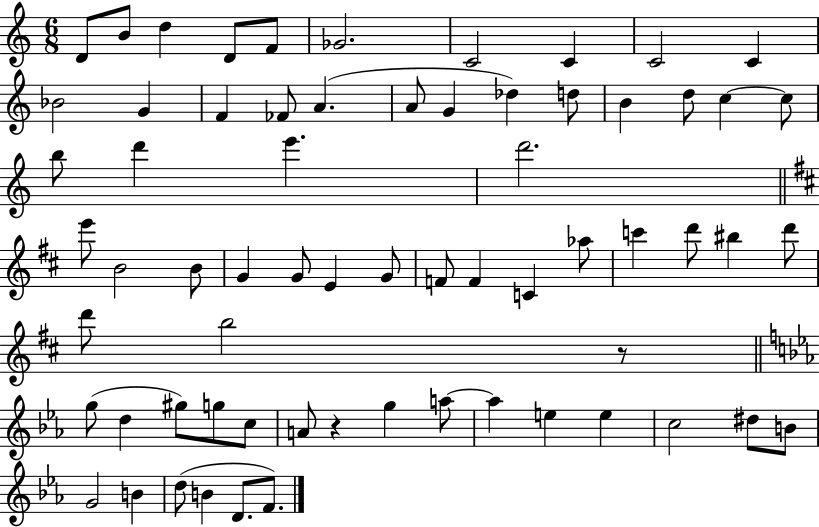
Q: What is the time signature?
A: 6/8